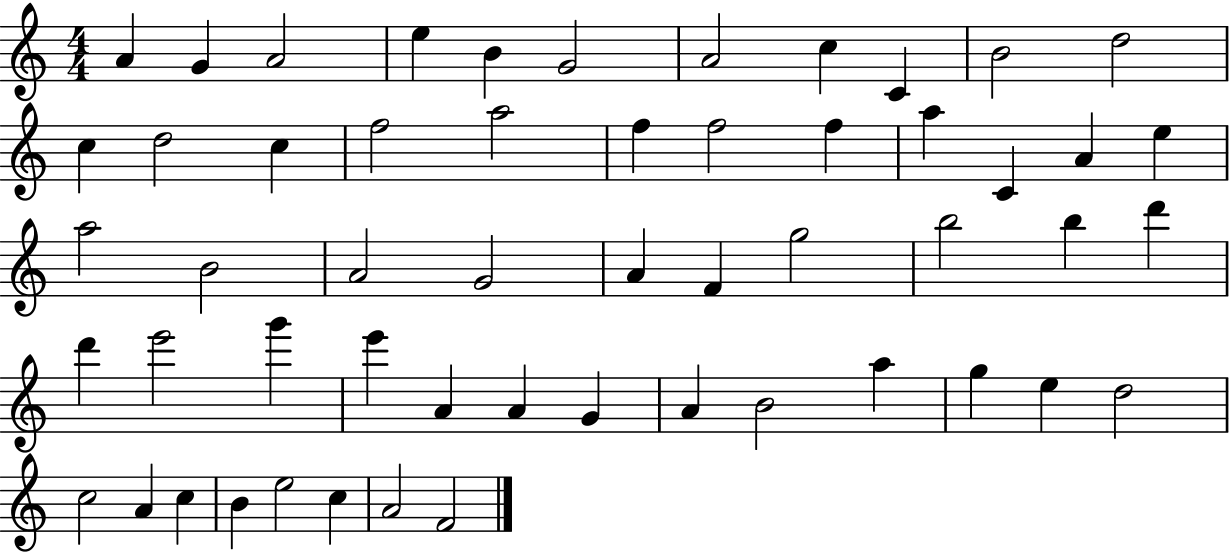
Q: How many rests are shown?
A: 0